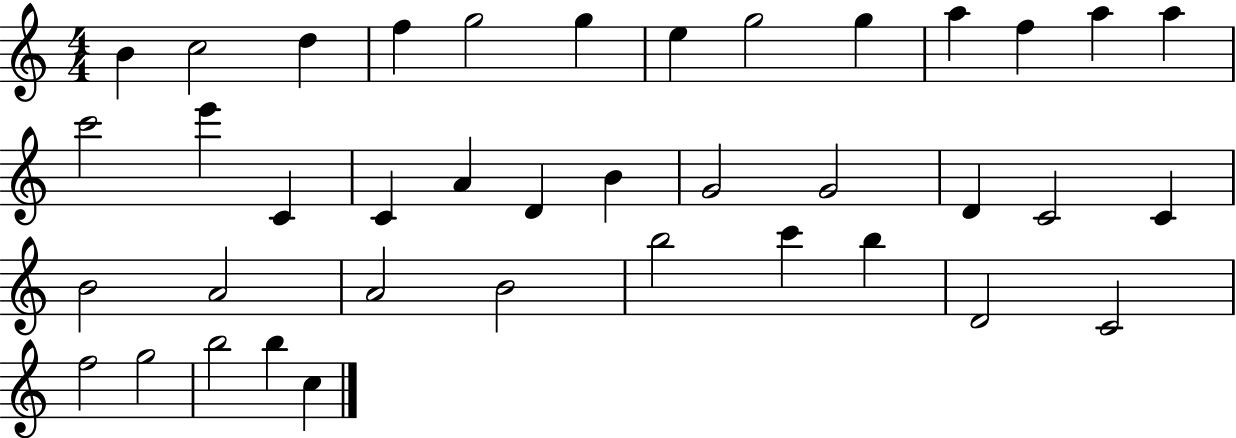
{
  \clef treble
  \numericTimeSignature
  \time 4/4
  \key c \major
  b'4 c''2 d''4 | f''4 g''2 g''4 | e''4 g''2 g''4 | a''4 f''4 a''4 a''4 | \break c'''2 e'''4 c'4 | c'4 a'4 d'4 b'4 | g'2 g'2 | d'4 c'2 c'4 | \break b'2 a'2 | a'2 b'2 | b''2 c'''4 b''4 | d'2 c'2 | \break f''2 g''2 | b''2 b''4 c''4 | \bar "|."
}